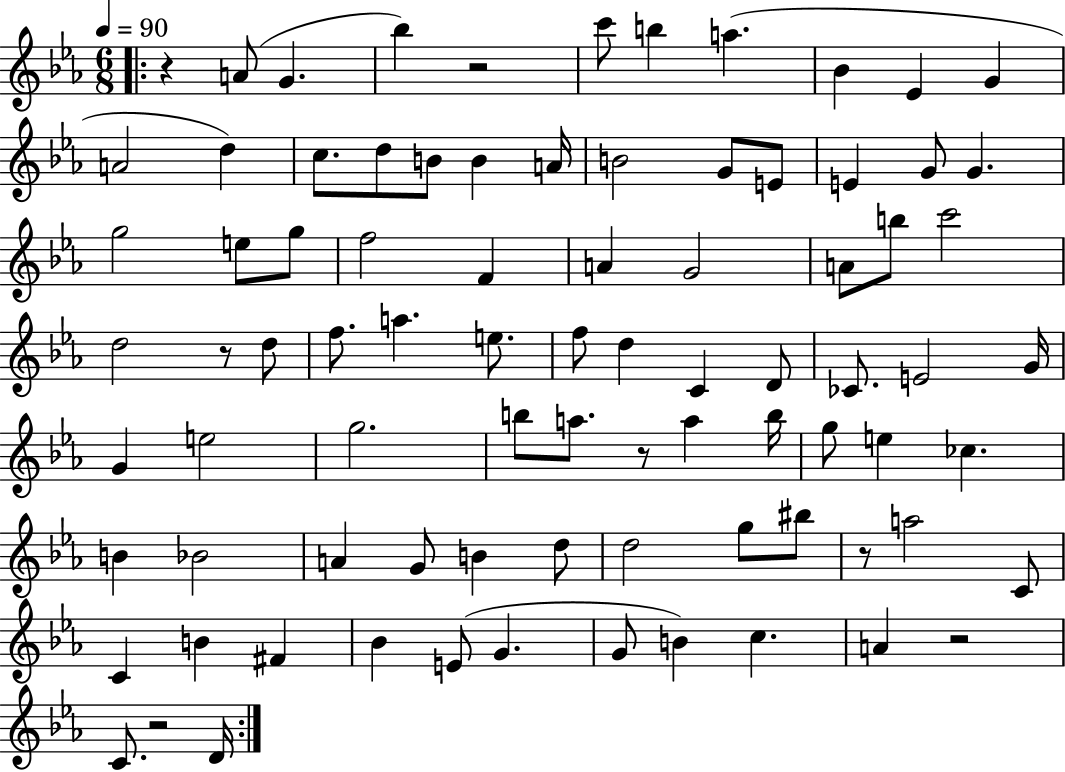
{
  \clef treble
  \numericTimeSignature
  \time 6/8
  \key ees \major
  \tempo 4 = 90
  \repeat volta 2 { \bar ".|:" r4 a'8( g'4. | bes''4) r2 | c'''8 b''4 a''4.( | bes'4 ees'4 g'4 | \break a'2 d''4) | c''8. d''8 b'8 b'4 a'16 | b'2 g'8 e'8 | e'4 g'8 g'4. | \break g''2 e''8 g''8 | f''2 f'4 | a'4 g'2 | a'8 b''8 c'''2 | \break d''2 r8 d''8 | f''8. a''4. e''8. | f''8 d''4 c'4 d'8 | ces'8. e'2 g'16 | \break g'4 e''2 | g''2. | b''8 a''8. r8 a''4 b''16 | g''8 e''4 ces''4. | \break b'4 bes'2 | a'4 g'8 b'4 d''8 | d''2 g''8 bis''8 | r8 a''2 c'8 | \break c'4 b'4 fis'4 | bes'4 e'8( g'4. | g'8 b'4) c''4. | a'4 r2 | \break c'8. r2 d'16 | }
}